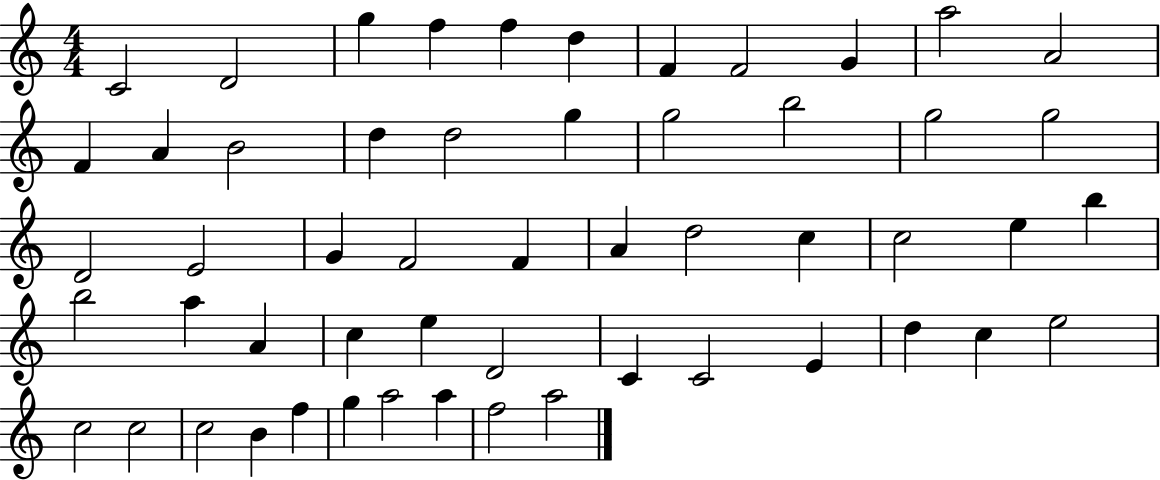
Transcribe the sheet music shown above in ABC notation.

X:1
T:
M:4/4
L:1/8
K:C
C4 D4 | g2 f2 f2 d2 | F2 F4 G2 | a4 A4 |
F2 A2 B4 | d2 d4 g2 | g4 b4 | g4 g4 |
D4 E4 | G2 F4 F2 | A2 d4 c2 | c4 e2 b2 |
b4 a2 A2 | c2 e2 D4 | C2 C4 E2 | d2 c2 e4 |
c4 c4 | c4 B2 f2 | g2 a4 a2 | f4 a4 |]